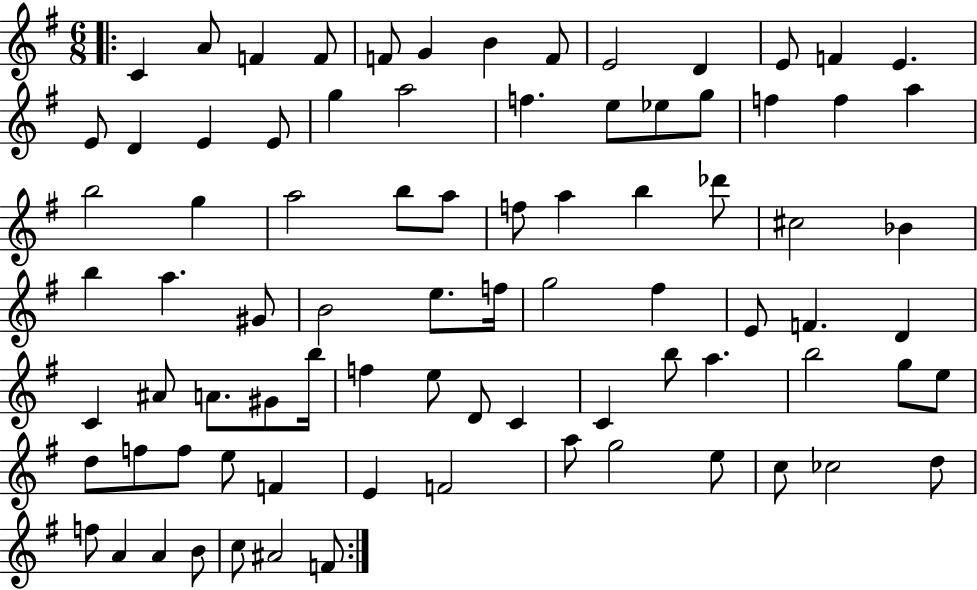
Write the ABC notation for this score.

X:1
T:
M:6/8
L:1/8
K:G
|: C2 A =F2 =F | =F G2 B2 =F | E4 D2 | E =F2 E3 |
E D2 E2 E | g2 a4 | =f3 e _e g | =f2 =f2 a2 |
b4 g2 | a4 b a | =f a2 b2 _d' | ^c4 _B2 |
b2 a3 ^G | B4 e3/2 =f/2 | g4 f2 | E =F3 D2 |
C2 ^A =A3/2 ^G b/2 | =f2 e D C2 | C2 b a3 | b4 g e |
d =f =f e =F2 | E2 =F4 | a g4 e | c _c4 d |
=f A2 A2 B | c ^A4 =F :|